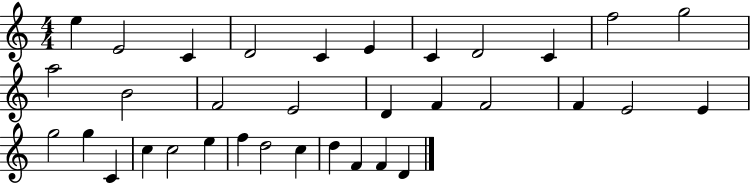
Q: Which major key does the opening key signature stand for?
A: C major